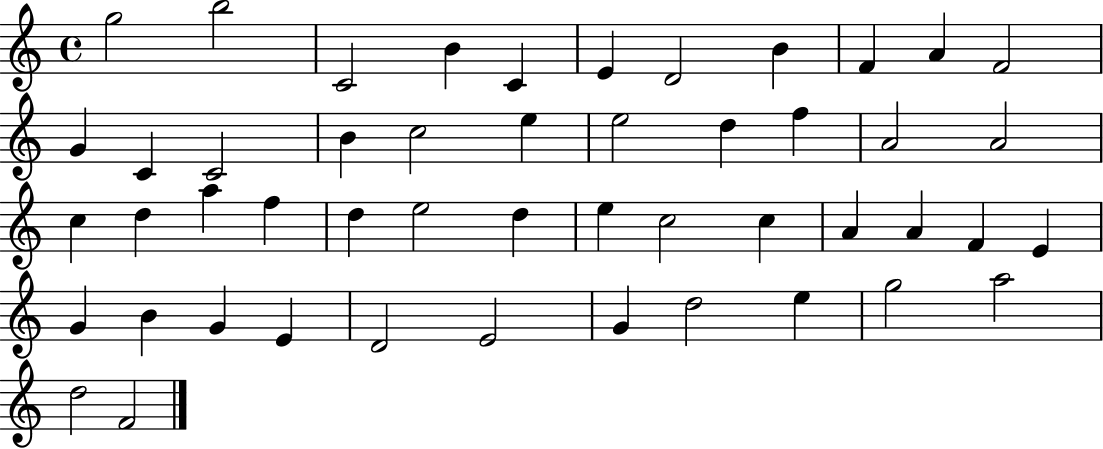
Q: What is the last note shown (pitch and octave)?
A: F4